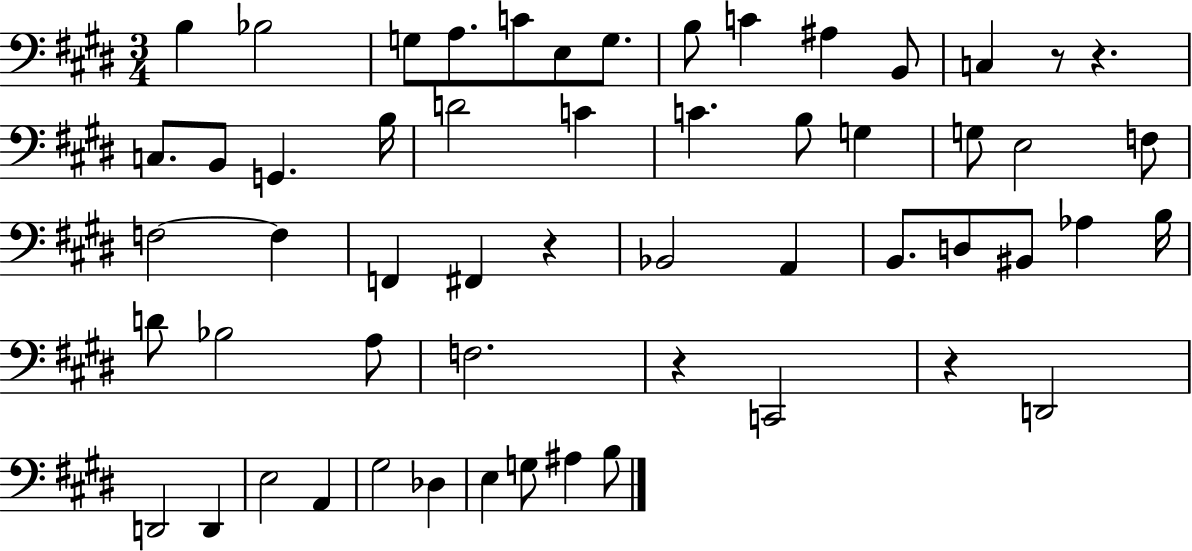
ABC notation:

X:1
T:
M:3/4
L:1/8
K:E clef=bass
B,2 _B,4 | =G, A,3/2 =C E, =G,3/2 | B, =C2 ^A,2 B,, | =C,2 z z3 |
=C,3/2 B,, =G,,3 B,/2 | =D4 =C2 | =C3 B, =G,2 | =G, E,4 =F, |
=F,4- =F,2 | =F,,2 ^F,,2 z2 | _B,,4 A,,2 | B,,3/2 =D, ^B,, _A,2 =B,/2 |
=D _B,4 A, | =F,6 | z2 =C,,4 | z2 =D,,4 |
=D,,4 =D,,2 | E,4 A,,2 | G,4 _D,2 | E,2 =G, ^A,2 B, |]